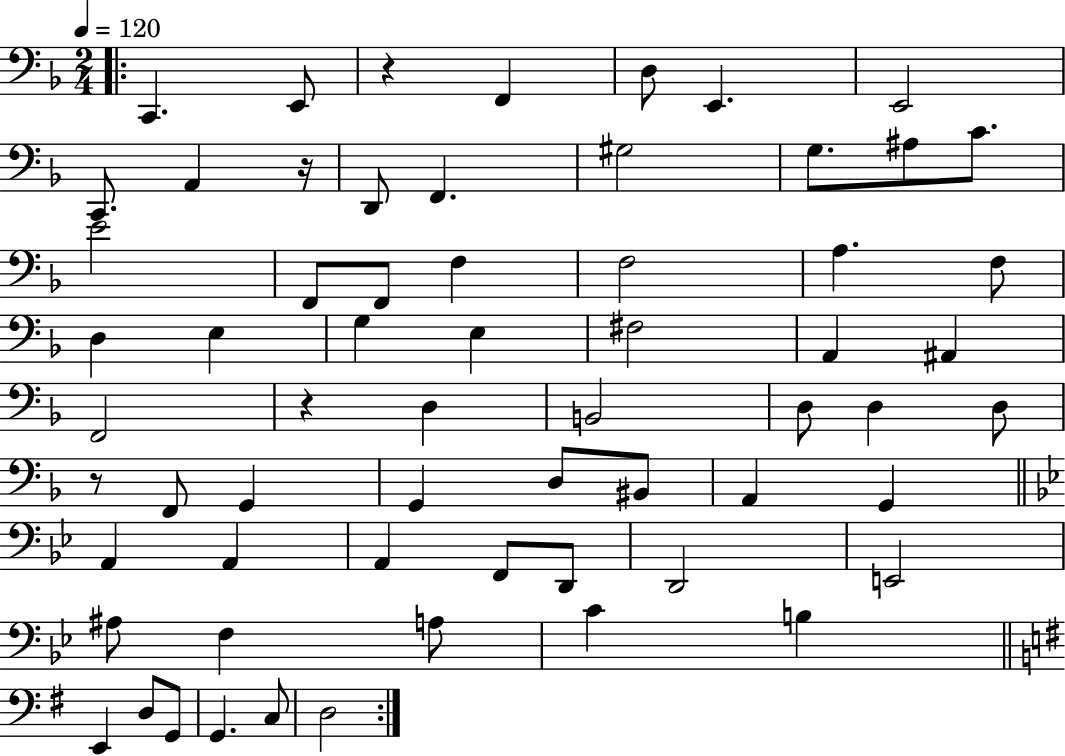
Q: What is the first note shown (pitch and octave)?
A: C2